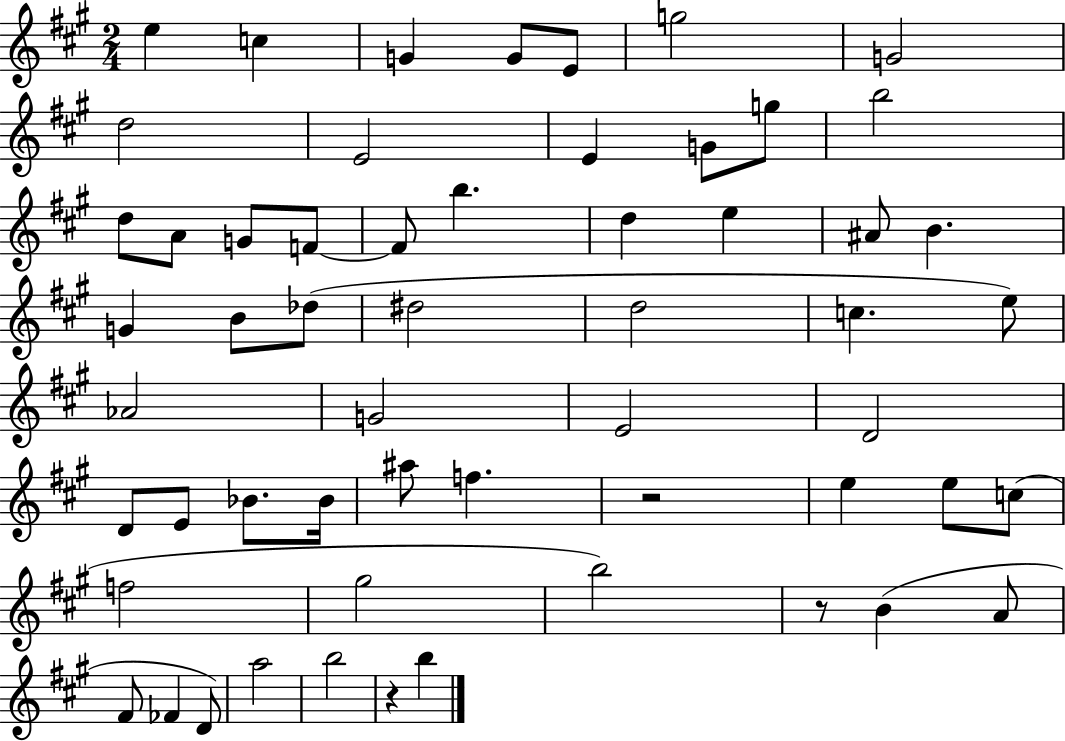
{
  \clef treble
  \numericTimeSignature
  \time 2/4
  \key a \major
  e''4 c''4 | g'4 g'8 e'8 | g''2 | g'2 | \break d''2 | e'2 | e'4 g'8 g''8 | b''2 | \break d''8 a'8 g'8 f'8~ | f'8 b''4. | d''4 e''4 | ais'8 b'4. | \break g'4 b'8 des''8( | dis''2 | d''2 | c''4. e''8) | \break aes'2 | g'2 | e'2 | d'2 | \break d'8 e'8 bes'8. bes'16 | ais''8 f''4. | r2 | e''4 e''8 c''8( | \break f''2 | gis''2 | b''2) | r8 b'4( a'8 | \break fis'8 fes'4 d'8) | a''2 | b''2 | r4 b''4 | \break \bar "|."
}